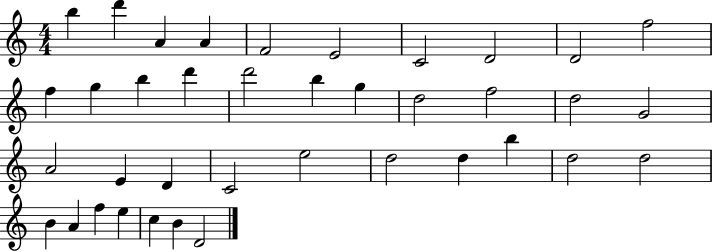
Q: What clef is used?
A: treble